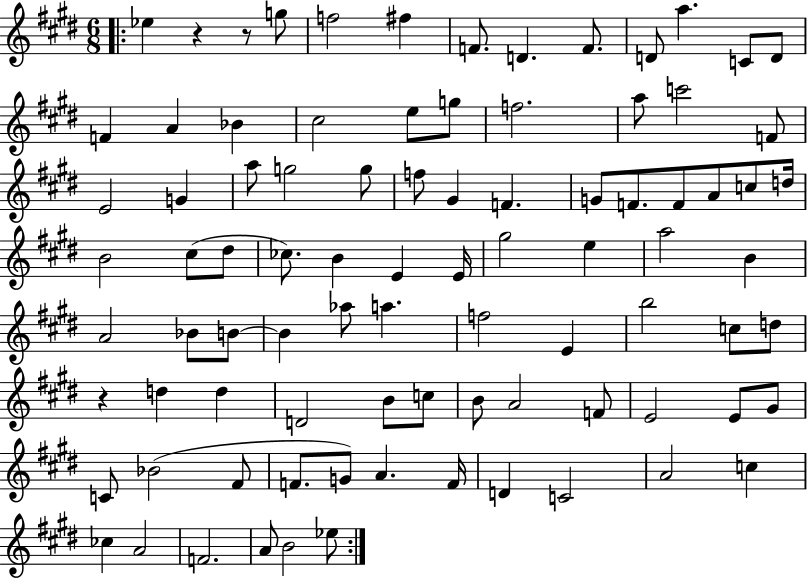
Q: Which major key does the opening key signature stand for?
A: E major